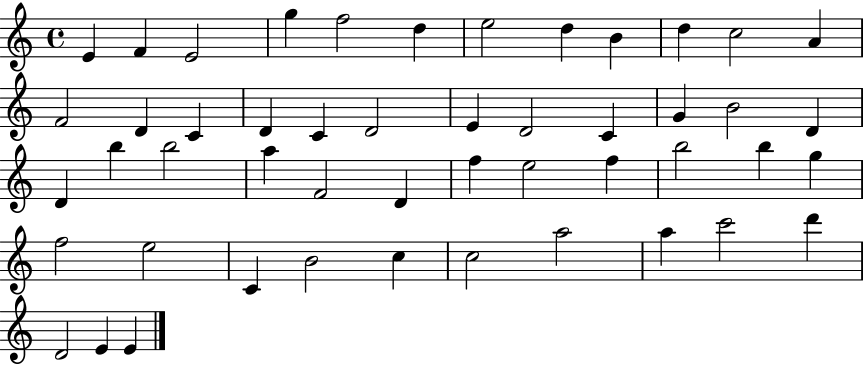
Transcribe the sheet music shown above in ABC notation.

X:1
T:
M:C
L:1/8
K:C
E2 F2 E4 | g2 f4 d2 | e4 d2 B2 | d2 c4 A2 |
F4 D2 C2 | D2 C2 D4 | E2 D4 C2 | G2 B4 D2 |
D2 b2 b4 | a2 F4 D2 | f2 e4 f2 | b4 b2 g2 |
f4 e4 | C2 B4 c2 | c4 a4 | a2 c'4 d'2 |
D4 E2 E2 |]